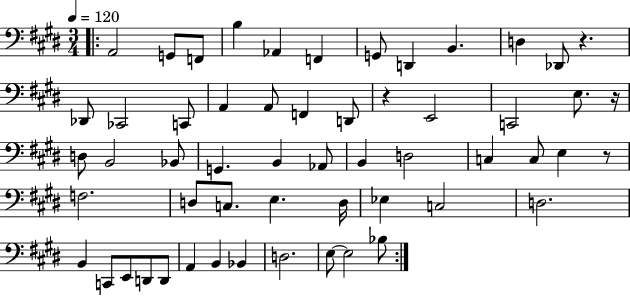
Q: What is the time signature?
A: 3/4